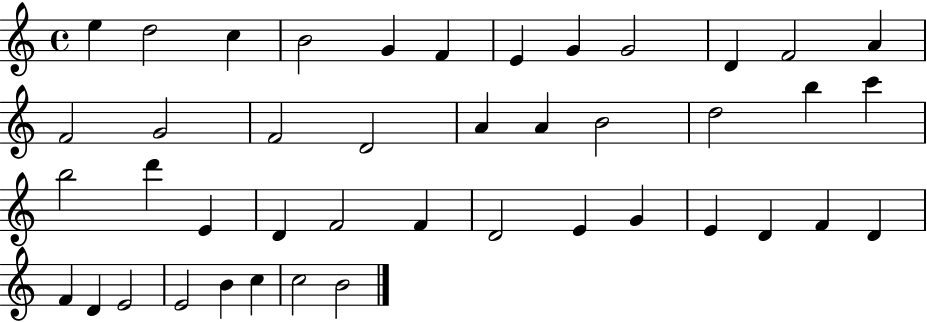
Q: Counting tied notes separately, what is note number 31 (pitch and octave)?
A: G4